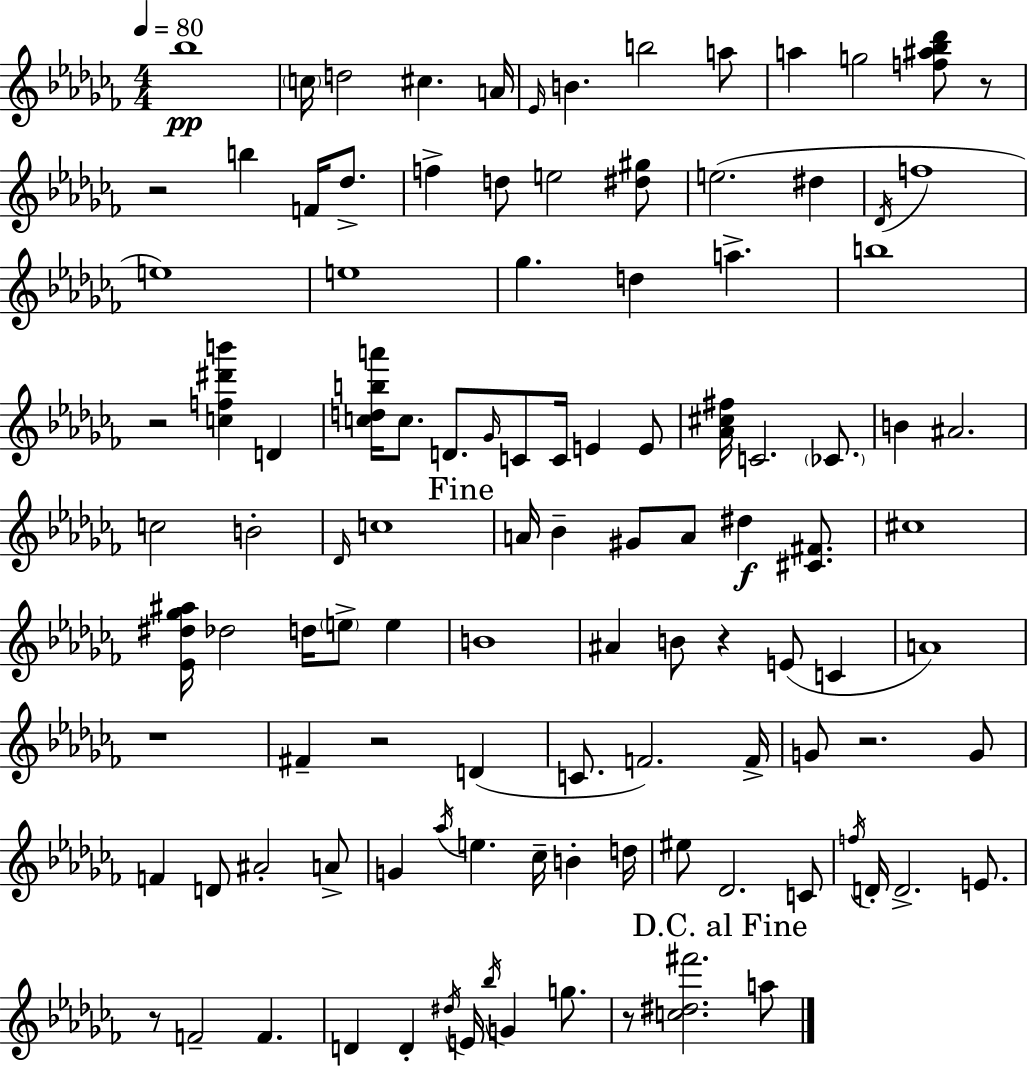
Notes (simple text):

Bb5/w C5/s D5/h C#5/q. A4/s {Eb4/s} B4/q. B5/h A5/e A5/q G5/h [F5,A#5,Bb5,Db6]/e R/e R/h B5/q F4/s Db5/e. F5/q D5/e E5/h [D#5,G#5]/e E5/h. D#5/q {Db4/s} F5/w E5/w E5/w Gb5/q. D5/q A5/q. B5/w R/h [C5,F5,D#6,B6]/q D4/q [C5,D5,B5,A6]/s C5/e. D4/e. {Gb4/s} C4/e C4/s E4/q E4/e [Ab4,C#5,F#5]/s C4/h. Cb4/e. B4/q A#4/h. C5/h B4/h {Db4/s} C5/w A4/s Bb4/q G#4/e A4/e D#5/q [C#4,F#4]/e. C#5/w [Eb4,D#5,Gb5,A#5]/s Db5/h D5/s E5/e E5/q B4/w A#4/q B4/e R/q E4/e C4/q A4/w R/w F#4/q R/h D4/q C4/e. F4/h. F4/s G4/e R/h. G4/e F4/q D4/e A#4/h A4/e G4/q {Ab5/s} E5/q. Cb5/s B4/q D5/s E#5/e Db4/h. C4/e {F5/s} D4/s D4/h. E4/e. R/e F4/h F4/q. D4/q D4/q {D#5/s} E4/s {Bb5/s} G4/q G5/e. R/e [C5,D#5,F#6]/h. A5/e